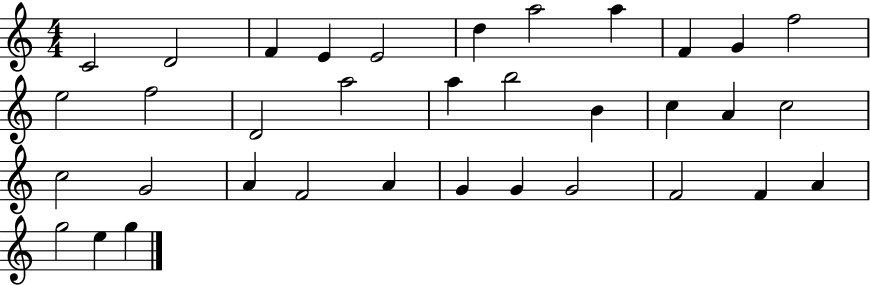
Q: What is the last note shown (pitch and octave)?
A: G5